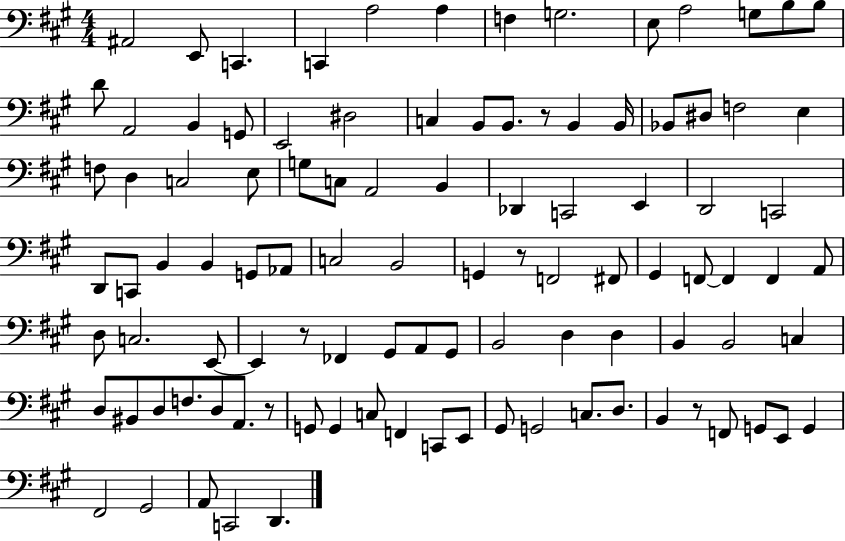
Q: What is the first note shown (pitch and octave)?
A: A#2